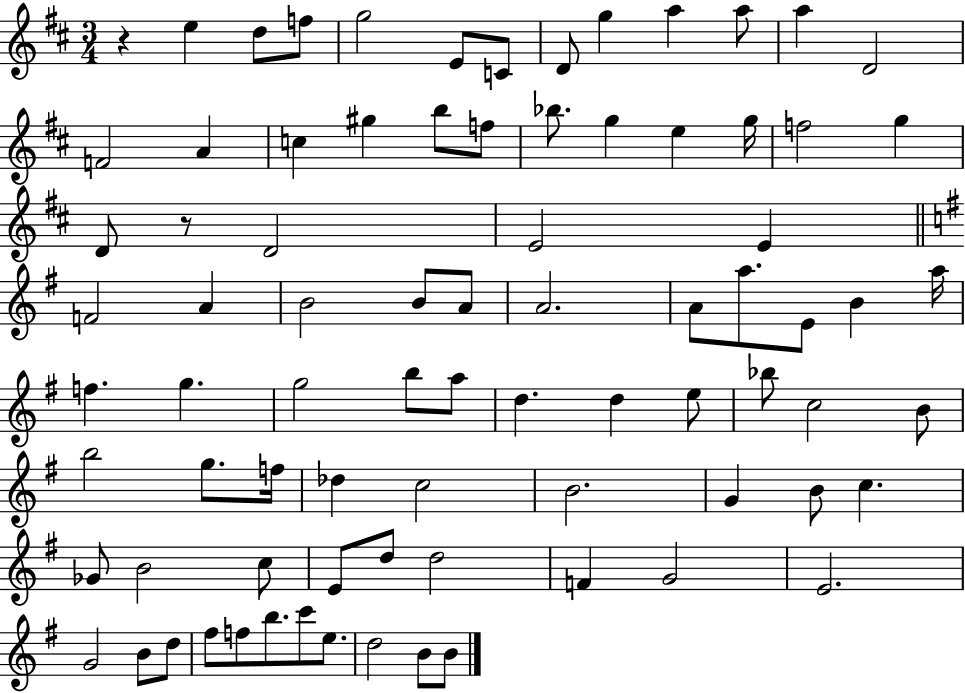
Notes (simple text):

R/q E5/q D5/e F5/e G5/h E4/e C4/e D4/e G5/q A5/q A5/e A5/q D4/h F4/h A4/q C5/q G#5/q B5/e F5/e Bb5/e. G5/q E5/q G5/s F5/h G5/q D4/e R/e D4/h E4/h E4/q F4/h A4/q B4/h B4/e A4/e A4/h. A4/e A5/e. E4/e B4/q A5/s F5/q. G5/q. G5/h B5/e A5/e D5/q. D5/q E5/e Bb5/e C5/h B4/e B5/h G5/e. F5/s Db5/q C5/h B4/h. G4/q B4/e C5/q. Gb4/e B4/h C5/e E4/e D5/e D5/h F4/q G4/h E4/h. G4/h B4/e D5/e F#5/e F5/e B5/e. C6/e E5/e. D5/h B4/e B4/e